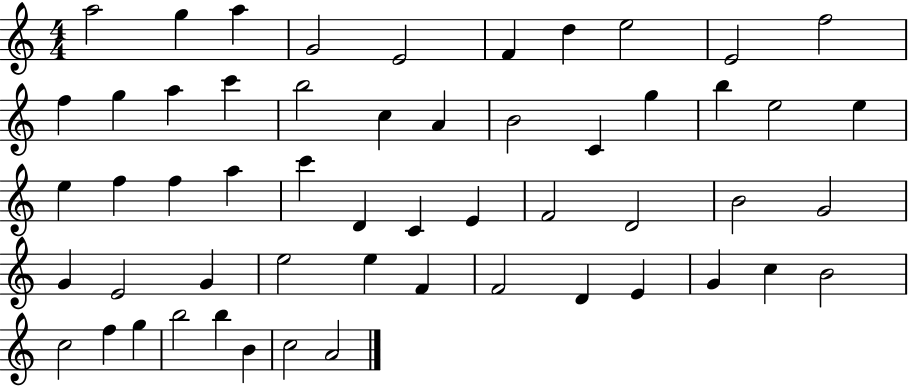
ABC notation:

X:1
T:
M:4/4
L:1/8
K:C
a4 g2 a2 | G4 E4 | F2 d2 e4 | E4 f4 |
f2 g2 a2 c'2 | b4 c2 A2 | B4 C2 g2 | b2 e4 e2 |
e2 f2 f2 a2 | c'2 D2 C2 E2 | F4 D4 | B4 G4 |
G2 E4 G2 | e4 e2 F2 | F4 D2 E2 | G2 c2 B4 |
c4 f2 g2 | b4 b2 B2 | c4 A4 |]